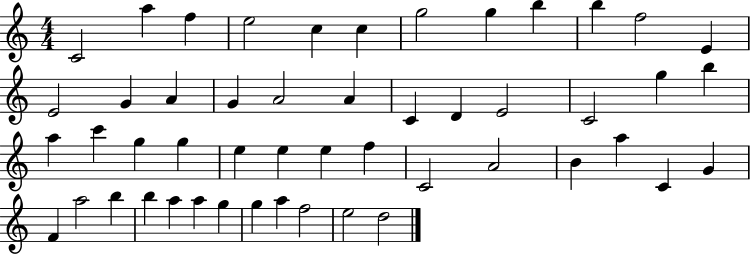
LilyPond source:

{
  \clef treble
  \numericTimeSignature
  \time 4/4
  \key c \major
  c'2 a''4 f''4 | e''2 c''4 c''4 | g''2 g''4 b''4 | b''4 f''2 e'4 | \break e'2 g'4 a'4 | g'4 a'2 a'4 | c'4 d'4 e'2 | c'2 g''4 b''4 | \break a''4 c'''4 g''4 g''4 | e''4 e''4 e''4 f''4 | c'2 a'2 | b'4 a''4 c'4 g'4 | \break f'4 a''2 b''4 | b''4 a''4 a''4 g''4 | g''4 a''4 f''2 | e''2 d''2 | \break \bar "|."
}